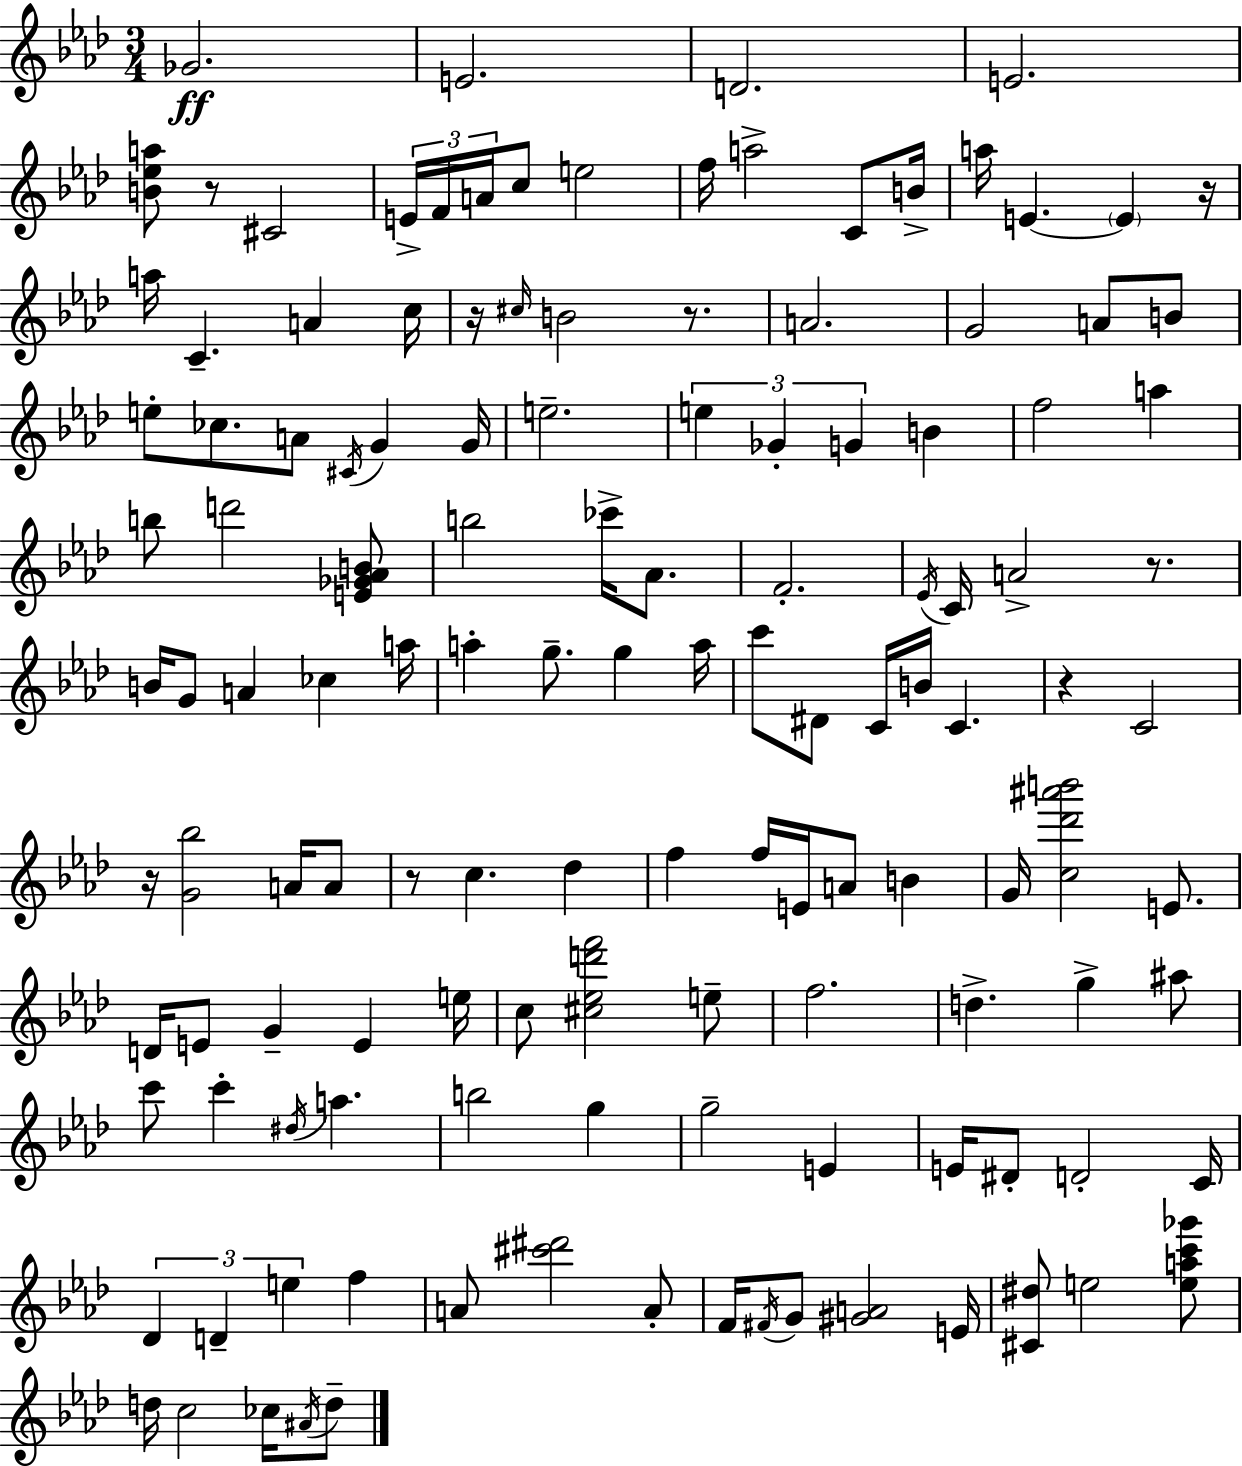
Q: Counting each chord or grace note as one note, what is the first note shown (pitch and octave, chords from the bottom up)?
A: Gb4